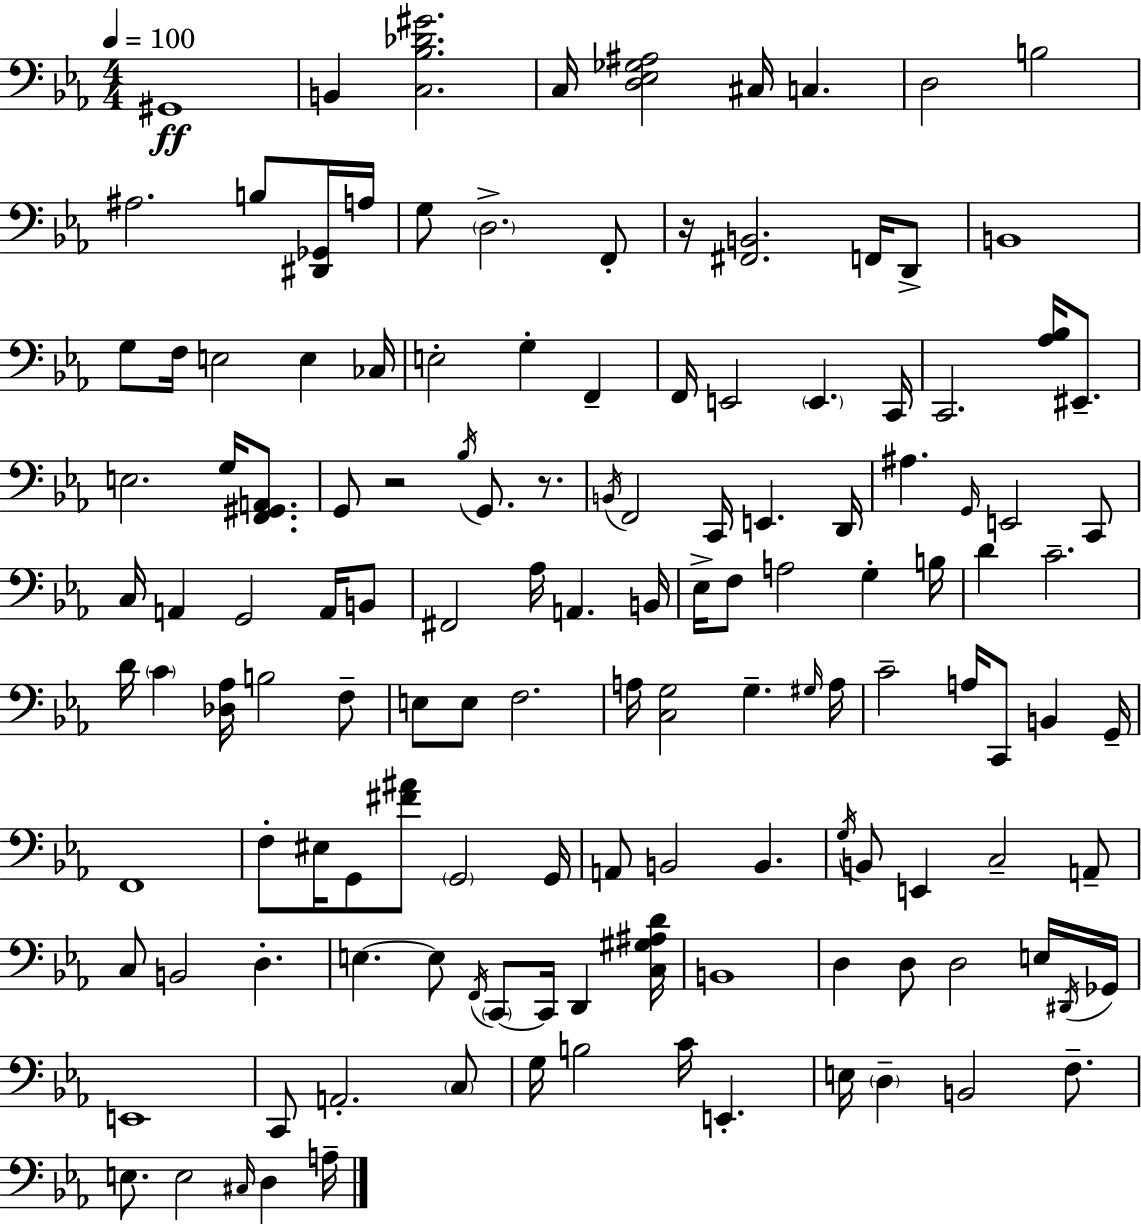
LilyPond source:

{
  \clef bass
  \numericTimeSignature
  \time 4/4
  \key c \minor
  \tempo 4 = 100
  gis,1\ff | b,4 <c bes des' gis'>2. | c16 <d ees ges ais>2 cis16 c4. | d2 b2 | \break ais2. b8 <dis, ges,>16 a16 | g8 \parenthesize d2.-> f,8-. | r16 <fis, b,>2. f,16 d,8-> | b,1 | \break g8 f16 e2 e4 ces16 | e2-. g4-. f,4-- | f,16 e,2 \parenthesize e,4. c,16 | c,2. <aes bes>16 eis,8.-- | \break e2. g16 <f, gis, a,>8. | g,8 r2 \acciaccatura { bes16 } g,8. r8. | \acciaccatura { b,16 } f,2 c,16 e,4. d,16 | ais4. \grace { g,16 } e,2 c,8 | \break c16 a,4 g,2 a,16 b,8 | fis,2 aes16 a,4. b,16 | ees16-> f8 a2 g4-. b16 | d'4 c'2.-- | \break d'16 \parenthesize c'4 <des aes>16 b2 f8-- | e8 e8 f2. | a16 <c g>2 g4.-- \grace { gis16 } a16 | c'2-- a16 c,8 b,4 g,16-- | \break f,1 | f8-. eis16 g,8 <fis' ais'>8 \parenthesize g,2 g,16 | a,8 b,2 b,4. | \acciaccatura { g16 } b,8 e,4 c2-- a,8-- | \break c8 b,2 d4.-. | e4.~ e8 \acciaccatura { f,16 } \parenthesize c,8~ c,16 d,4 <c gis ais d'>16 | b,1 | d4 d8 d2 e16 \acciaccatura { dis,16 } ges,16 | \break e,1 | c,8 a,2.-. \parenthesize c8 | g16 b2 c'16 e,4.-. | e16 \parenthesize d4-- b,2 f8.-- | \break e8. e2 \grace { cis16 } d4 a16-- | \bar "|."
}